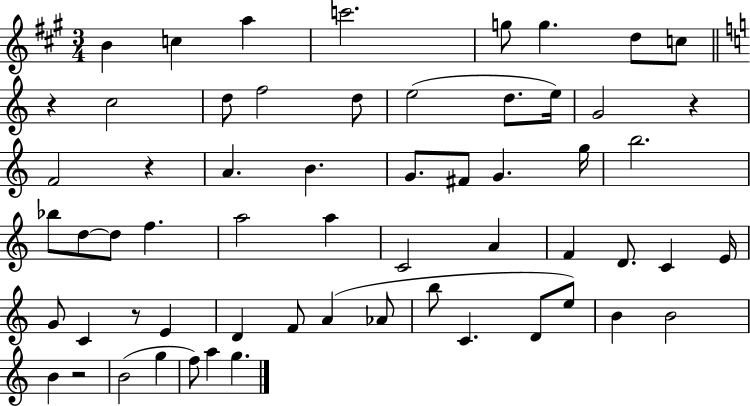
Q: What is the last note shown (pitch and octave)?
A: G5